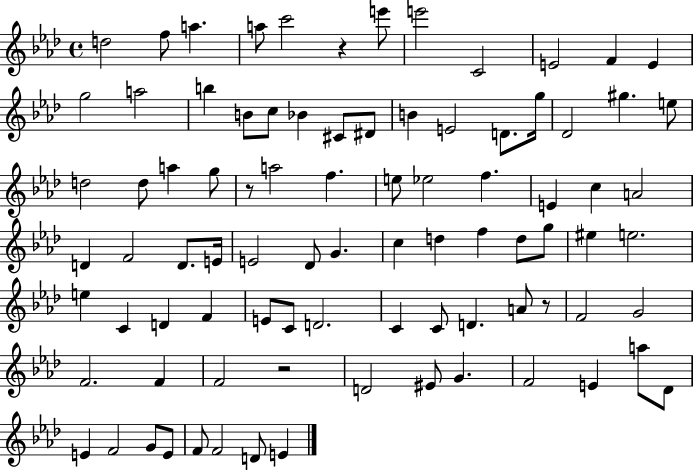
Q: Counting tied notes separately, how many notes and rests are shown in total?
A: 87